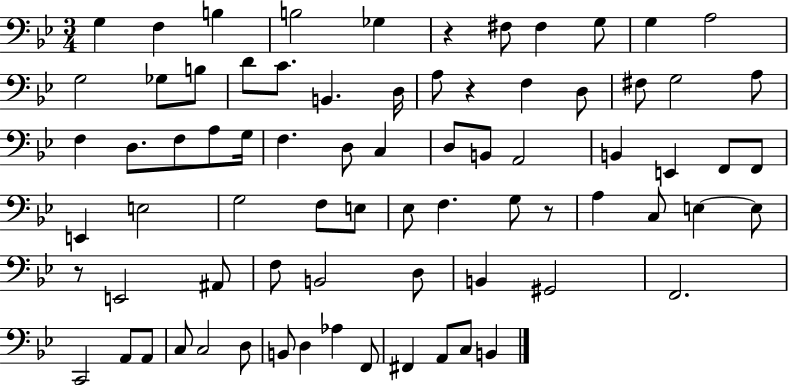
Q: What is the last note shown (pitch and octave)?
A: B2